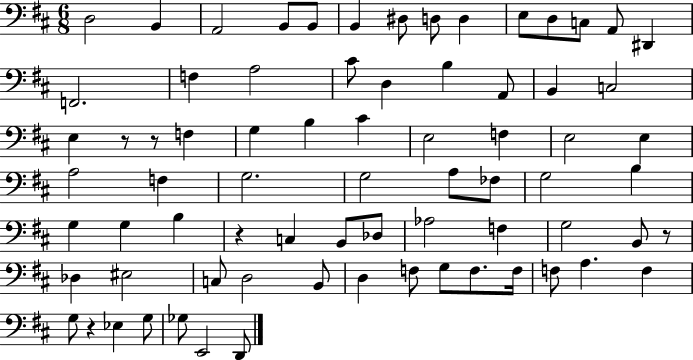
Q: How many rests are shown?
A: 5